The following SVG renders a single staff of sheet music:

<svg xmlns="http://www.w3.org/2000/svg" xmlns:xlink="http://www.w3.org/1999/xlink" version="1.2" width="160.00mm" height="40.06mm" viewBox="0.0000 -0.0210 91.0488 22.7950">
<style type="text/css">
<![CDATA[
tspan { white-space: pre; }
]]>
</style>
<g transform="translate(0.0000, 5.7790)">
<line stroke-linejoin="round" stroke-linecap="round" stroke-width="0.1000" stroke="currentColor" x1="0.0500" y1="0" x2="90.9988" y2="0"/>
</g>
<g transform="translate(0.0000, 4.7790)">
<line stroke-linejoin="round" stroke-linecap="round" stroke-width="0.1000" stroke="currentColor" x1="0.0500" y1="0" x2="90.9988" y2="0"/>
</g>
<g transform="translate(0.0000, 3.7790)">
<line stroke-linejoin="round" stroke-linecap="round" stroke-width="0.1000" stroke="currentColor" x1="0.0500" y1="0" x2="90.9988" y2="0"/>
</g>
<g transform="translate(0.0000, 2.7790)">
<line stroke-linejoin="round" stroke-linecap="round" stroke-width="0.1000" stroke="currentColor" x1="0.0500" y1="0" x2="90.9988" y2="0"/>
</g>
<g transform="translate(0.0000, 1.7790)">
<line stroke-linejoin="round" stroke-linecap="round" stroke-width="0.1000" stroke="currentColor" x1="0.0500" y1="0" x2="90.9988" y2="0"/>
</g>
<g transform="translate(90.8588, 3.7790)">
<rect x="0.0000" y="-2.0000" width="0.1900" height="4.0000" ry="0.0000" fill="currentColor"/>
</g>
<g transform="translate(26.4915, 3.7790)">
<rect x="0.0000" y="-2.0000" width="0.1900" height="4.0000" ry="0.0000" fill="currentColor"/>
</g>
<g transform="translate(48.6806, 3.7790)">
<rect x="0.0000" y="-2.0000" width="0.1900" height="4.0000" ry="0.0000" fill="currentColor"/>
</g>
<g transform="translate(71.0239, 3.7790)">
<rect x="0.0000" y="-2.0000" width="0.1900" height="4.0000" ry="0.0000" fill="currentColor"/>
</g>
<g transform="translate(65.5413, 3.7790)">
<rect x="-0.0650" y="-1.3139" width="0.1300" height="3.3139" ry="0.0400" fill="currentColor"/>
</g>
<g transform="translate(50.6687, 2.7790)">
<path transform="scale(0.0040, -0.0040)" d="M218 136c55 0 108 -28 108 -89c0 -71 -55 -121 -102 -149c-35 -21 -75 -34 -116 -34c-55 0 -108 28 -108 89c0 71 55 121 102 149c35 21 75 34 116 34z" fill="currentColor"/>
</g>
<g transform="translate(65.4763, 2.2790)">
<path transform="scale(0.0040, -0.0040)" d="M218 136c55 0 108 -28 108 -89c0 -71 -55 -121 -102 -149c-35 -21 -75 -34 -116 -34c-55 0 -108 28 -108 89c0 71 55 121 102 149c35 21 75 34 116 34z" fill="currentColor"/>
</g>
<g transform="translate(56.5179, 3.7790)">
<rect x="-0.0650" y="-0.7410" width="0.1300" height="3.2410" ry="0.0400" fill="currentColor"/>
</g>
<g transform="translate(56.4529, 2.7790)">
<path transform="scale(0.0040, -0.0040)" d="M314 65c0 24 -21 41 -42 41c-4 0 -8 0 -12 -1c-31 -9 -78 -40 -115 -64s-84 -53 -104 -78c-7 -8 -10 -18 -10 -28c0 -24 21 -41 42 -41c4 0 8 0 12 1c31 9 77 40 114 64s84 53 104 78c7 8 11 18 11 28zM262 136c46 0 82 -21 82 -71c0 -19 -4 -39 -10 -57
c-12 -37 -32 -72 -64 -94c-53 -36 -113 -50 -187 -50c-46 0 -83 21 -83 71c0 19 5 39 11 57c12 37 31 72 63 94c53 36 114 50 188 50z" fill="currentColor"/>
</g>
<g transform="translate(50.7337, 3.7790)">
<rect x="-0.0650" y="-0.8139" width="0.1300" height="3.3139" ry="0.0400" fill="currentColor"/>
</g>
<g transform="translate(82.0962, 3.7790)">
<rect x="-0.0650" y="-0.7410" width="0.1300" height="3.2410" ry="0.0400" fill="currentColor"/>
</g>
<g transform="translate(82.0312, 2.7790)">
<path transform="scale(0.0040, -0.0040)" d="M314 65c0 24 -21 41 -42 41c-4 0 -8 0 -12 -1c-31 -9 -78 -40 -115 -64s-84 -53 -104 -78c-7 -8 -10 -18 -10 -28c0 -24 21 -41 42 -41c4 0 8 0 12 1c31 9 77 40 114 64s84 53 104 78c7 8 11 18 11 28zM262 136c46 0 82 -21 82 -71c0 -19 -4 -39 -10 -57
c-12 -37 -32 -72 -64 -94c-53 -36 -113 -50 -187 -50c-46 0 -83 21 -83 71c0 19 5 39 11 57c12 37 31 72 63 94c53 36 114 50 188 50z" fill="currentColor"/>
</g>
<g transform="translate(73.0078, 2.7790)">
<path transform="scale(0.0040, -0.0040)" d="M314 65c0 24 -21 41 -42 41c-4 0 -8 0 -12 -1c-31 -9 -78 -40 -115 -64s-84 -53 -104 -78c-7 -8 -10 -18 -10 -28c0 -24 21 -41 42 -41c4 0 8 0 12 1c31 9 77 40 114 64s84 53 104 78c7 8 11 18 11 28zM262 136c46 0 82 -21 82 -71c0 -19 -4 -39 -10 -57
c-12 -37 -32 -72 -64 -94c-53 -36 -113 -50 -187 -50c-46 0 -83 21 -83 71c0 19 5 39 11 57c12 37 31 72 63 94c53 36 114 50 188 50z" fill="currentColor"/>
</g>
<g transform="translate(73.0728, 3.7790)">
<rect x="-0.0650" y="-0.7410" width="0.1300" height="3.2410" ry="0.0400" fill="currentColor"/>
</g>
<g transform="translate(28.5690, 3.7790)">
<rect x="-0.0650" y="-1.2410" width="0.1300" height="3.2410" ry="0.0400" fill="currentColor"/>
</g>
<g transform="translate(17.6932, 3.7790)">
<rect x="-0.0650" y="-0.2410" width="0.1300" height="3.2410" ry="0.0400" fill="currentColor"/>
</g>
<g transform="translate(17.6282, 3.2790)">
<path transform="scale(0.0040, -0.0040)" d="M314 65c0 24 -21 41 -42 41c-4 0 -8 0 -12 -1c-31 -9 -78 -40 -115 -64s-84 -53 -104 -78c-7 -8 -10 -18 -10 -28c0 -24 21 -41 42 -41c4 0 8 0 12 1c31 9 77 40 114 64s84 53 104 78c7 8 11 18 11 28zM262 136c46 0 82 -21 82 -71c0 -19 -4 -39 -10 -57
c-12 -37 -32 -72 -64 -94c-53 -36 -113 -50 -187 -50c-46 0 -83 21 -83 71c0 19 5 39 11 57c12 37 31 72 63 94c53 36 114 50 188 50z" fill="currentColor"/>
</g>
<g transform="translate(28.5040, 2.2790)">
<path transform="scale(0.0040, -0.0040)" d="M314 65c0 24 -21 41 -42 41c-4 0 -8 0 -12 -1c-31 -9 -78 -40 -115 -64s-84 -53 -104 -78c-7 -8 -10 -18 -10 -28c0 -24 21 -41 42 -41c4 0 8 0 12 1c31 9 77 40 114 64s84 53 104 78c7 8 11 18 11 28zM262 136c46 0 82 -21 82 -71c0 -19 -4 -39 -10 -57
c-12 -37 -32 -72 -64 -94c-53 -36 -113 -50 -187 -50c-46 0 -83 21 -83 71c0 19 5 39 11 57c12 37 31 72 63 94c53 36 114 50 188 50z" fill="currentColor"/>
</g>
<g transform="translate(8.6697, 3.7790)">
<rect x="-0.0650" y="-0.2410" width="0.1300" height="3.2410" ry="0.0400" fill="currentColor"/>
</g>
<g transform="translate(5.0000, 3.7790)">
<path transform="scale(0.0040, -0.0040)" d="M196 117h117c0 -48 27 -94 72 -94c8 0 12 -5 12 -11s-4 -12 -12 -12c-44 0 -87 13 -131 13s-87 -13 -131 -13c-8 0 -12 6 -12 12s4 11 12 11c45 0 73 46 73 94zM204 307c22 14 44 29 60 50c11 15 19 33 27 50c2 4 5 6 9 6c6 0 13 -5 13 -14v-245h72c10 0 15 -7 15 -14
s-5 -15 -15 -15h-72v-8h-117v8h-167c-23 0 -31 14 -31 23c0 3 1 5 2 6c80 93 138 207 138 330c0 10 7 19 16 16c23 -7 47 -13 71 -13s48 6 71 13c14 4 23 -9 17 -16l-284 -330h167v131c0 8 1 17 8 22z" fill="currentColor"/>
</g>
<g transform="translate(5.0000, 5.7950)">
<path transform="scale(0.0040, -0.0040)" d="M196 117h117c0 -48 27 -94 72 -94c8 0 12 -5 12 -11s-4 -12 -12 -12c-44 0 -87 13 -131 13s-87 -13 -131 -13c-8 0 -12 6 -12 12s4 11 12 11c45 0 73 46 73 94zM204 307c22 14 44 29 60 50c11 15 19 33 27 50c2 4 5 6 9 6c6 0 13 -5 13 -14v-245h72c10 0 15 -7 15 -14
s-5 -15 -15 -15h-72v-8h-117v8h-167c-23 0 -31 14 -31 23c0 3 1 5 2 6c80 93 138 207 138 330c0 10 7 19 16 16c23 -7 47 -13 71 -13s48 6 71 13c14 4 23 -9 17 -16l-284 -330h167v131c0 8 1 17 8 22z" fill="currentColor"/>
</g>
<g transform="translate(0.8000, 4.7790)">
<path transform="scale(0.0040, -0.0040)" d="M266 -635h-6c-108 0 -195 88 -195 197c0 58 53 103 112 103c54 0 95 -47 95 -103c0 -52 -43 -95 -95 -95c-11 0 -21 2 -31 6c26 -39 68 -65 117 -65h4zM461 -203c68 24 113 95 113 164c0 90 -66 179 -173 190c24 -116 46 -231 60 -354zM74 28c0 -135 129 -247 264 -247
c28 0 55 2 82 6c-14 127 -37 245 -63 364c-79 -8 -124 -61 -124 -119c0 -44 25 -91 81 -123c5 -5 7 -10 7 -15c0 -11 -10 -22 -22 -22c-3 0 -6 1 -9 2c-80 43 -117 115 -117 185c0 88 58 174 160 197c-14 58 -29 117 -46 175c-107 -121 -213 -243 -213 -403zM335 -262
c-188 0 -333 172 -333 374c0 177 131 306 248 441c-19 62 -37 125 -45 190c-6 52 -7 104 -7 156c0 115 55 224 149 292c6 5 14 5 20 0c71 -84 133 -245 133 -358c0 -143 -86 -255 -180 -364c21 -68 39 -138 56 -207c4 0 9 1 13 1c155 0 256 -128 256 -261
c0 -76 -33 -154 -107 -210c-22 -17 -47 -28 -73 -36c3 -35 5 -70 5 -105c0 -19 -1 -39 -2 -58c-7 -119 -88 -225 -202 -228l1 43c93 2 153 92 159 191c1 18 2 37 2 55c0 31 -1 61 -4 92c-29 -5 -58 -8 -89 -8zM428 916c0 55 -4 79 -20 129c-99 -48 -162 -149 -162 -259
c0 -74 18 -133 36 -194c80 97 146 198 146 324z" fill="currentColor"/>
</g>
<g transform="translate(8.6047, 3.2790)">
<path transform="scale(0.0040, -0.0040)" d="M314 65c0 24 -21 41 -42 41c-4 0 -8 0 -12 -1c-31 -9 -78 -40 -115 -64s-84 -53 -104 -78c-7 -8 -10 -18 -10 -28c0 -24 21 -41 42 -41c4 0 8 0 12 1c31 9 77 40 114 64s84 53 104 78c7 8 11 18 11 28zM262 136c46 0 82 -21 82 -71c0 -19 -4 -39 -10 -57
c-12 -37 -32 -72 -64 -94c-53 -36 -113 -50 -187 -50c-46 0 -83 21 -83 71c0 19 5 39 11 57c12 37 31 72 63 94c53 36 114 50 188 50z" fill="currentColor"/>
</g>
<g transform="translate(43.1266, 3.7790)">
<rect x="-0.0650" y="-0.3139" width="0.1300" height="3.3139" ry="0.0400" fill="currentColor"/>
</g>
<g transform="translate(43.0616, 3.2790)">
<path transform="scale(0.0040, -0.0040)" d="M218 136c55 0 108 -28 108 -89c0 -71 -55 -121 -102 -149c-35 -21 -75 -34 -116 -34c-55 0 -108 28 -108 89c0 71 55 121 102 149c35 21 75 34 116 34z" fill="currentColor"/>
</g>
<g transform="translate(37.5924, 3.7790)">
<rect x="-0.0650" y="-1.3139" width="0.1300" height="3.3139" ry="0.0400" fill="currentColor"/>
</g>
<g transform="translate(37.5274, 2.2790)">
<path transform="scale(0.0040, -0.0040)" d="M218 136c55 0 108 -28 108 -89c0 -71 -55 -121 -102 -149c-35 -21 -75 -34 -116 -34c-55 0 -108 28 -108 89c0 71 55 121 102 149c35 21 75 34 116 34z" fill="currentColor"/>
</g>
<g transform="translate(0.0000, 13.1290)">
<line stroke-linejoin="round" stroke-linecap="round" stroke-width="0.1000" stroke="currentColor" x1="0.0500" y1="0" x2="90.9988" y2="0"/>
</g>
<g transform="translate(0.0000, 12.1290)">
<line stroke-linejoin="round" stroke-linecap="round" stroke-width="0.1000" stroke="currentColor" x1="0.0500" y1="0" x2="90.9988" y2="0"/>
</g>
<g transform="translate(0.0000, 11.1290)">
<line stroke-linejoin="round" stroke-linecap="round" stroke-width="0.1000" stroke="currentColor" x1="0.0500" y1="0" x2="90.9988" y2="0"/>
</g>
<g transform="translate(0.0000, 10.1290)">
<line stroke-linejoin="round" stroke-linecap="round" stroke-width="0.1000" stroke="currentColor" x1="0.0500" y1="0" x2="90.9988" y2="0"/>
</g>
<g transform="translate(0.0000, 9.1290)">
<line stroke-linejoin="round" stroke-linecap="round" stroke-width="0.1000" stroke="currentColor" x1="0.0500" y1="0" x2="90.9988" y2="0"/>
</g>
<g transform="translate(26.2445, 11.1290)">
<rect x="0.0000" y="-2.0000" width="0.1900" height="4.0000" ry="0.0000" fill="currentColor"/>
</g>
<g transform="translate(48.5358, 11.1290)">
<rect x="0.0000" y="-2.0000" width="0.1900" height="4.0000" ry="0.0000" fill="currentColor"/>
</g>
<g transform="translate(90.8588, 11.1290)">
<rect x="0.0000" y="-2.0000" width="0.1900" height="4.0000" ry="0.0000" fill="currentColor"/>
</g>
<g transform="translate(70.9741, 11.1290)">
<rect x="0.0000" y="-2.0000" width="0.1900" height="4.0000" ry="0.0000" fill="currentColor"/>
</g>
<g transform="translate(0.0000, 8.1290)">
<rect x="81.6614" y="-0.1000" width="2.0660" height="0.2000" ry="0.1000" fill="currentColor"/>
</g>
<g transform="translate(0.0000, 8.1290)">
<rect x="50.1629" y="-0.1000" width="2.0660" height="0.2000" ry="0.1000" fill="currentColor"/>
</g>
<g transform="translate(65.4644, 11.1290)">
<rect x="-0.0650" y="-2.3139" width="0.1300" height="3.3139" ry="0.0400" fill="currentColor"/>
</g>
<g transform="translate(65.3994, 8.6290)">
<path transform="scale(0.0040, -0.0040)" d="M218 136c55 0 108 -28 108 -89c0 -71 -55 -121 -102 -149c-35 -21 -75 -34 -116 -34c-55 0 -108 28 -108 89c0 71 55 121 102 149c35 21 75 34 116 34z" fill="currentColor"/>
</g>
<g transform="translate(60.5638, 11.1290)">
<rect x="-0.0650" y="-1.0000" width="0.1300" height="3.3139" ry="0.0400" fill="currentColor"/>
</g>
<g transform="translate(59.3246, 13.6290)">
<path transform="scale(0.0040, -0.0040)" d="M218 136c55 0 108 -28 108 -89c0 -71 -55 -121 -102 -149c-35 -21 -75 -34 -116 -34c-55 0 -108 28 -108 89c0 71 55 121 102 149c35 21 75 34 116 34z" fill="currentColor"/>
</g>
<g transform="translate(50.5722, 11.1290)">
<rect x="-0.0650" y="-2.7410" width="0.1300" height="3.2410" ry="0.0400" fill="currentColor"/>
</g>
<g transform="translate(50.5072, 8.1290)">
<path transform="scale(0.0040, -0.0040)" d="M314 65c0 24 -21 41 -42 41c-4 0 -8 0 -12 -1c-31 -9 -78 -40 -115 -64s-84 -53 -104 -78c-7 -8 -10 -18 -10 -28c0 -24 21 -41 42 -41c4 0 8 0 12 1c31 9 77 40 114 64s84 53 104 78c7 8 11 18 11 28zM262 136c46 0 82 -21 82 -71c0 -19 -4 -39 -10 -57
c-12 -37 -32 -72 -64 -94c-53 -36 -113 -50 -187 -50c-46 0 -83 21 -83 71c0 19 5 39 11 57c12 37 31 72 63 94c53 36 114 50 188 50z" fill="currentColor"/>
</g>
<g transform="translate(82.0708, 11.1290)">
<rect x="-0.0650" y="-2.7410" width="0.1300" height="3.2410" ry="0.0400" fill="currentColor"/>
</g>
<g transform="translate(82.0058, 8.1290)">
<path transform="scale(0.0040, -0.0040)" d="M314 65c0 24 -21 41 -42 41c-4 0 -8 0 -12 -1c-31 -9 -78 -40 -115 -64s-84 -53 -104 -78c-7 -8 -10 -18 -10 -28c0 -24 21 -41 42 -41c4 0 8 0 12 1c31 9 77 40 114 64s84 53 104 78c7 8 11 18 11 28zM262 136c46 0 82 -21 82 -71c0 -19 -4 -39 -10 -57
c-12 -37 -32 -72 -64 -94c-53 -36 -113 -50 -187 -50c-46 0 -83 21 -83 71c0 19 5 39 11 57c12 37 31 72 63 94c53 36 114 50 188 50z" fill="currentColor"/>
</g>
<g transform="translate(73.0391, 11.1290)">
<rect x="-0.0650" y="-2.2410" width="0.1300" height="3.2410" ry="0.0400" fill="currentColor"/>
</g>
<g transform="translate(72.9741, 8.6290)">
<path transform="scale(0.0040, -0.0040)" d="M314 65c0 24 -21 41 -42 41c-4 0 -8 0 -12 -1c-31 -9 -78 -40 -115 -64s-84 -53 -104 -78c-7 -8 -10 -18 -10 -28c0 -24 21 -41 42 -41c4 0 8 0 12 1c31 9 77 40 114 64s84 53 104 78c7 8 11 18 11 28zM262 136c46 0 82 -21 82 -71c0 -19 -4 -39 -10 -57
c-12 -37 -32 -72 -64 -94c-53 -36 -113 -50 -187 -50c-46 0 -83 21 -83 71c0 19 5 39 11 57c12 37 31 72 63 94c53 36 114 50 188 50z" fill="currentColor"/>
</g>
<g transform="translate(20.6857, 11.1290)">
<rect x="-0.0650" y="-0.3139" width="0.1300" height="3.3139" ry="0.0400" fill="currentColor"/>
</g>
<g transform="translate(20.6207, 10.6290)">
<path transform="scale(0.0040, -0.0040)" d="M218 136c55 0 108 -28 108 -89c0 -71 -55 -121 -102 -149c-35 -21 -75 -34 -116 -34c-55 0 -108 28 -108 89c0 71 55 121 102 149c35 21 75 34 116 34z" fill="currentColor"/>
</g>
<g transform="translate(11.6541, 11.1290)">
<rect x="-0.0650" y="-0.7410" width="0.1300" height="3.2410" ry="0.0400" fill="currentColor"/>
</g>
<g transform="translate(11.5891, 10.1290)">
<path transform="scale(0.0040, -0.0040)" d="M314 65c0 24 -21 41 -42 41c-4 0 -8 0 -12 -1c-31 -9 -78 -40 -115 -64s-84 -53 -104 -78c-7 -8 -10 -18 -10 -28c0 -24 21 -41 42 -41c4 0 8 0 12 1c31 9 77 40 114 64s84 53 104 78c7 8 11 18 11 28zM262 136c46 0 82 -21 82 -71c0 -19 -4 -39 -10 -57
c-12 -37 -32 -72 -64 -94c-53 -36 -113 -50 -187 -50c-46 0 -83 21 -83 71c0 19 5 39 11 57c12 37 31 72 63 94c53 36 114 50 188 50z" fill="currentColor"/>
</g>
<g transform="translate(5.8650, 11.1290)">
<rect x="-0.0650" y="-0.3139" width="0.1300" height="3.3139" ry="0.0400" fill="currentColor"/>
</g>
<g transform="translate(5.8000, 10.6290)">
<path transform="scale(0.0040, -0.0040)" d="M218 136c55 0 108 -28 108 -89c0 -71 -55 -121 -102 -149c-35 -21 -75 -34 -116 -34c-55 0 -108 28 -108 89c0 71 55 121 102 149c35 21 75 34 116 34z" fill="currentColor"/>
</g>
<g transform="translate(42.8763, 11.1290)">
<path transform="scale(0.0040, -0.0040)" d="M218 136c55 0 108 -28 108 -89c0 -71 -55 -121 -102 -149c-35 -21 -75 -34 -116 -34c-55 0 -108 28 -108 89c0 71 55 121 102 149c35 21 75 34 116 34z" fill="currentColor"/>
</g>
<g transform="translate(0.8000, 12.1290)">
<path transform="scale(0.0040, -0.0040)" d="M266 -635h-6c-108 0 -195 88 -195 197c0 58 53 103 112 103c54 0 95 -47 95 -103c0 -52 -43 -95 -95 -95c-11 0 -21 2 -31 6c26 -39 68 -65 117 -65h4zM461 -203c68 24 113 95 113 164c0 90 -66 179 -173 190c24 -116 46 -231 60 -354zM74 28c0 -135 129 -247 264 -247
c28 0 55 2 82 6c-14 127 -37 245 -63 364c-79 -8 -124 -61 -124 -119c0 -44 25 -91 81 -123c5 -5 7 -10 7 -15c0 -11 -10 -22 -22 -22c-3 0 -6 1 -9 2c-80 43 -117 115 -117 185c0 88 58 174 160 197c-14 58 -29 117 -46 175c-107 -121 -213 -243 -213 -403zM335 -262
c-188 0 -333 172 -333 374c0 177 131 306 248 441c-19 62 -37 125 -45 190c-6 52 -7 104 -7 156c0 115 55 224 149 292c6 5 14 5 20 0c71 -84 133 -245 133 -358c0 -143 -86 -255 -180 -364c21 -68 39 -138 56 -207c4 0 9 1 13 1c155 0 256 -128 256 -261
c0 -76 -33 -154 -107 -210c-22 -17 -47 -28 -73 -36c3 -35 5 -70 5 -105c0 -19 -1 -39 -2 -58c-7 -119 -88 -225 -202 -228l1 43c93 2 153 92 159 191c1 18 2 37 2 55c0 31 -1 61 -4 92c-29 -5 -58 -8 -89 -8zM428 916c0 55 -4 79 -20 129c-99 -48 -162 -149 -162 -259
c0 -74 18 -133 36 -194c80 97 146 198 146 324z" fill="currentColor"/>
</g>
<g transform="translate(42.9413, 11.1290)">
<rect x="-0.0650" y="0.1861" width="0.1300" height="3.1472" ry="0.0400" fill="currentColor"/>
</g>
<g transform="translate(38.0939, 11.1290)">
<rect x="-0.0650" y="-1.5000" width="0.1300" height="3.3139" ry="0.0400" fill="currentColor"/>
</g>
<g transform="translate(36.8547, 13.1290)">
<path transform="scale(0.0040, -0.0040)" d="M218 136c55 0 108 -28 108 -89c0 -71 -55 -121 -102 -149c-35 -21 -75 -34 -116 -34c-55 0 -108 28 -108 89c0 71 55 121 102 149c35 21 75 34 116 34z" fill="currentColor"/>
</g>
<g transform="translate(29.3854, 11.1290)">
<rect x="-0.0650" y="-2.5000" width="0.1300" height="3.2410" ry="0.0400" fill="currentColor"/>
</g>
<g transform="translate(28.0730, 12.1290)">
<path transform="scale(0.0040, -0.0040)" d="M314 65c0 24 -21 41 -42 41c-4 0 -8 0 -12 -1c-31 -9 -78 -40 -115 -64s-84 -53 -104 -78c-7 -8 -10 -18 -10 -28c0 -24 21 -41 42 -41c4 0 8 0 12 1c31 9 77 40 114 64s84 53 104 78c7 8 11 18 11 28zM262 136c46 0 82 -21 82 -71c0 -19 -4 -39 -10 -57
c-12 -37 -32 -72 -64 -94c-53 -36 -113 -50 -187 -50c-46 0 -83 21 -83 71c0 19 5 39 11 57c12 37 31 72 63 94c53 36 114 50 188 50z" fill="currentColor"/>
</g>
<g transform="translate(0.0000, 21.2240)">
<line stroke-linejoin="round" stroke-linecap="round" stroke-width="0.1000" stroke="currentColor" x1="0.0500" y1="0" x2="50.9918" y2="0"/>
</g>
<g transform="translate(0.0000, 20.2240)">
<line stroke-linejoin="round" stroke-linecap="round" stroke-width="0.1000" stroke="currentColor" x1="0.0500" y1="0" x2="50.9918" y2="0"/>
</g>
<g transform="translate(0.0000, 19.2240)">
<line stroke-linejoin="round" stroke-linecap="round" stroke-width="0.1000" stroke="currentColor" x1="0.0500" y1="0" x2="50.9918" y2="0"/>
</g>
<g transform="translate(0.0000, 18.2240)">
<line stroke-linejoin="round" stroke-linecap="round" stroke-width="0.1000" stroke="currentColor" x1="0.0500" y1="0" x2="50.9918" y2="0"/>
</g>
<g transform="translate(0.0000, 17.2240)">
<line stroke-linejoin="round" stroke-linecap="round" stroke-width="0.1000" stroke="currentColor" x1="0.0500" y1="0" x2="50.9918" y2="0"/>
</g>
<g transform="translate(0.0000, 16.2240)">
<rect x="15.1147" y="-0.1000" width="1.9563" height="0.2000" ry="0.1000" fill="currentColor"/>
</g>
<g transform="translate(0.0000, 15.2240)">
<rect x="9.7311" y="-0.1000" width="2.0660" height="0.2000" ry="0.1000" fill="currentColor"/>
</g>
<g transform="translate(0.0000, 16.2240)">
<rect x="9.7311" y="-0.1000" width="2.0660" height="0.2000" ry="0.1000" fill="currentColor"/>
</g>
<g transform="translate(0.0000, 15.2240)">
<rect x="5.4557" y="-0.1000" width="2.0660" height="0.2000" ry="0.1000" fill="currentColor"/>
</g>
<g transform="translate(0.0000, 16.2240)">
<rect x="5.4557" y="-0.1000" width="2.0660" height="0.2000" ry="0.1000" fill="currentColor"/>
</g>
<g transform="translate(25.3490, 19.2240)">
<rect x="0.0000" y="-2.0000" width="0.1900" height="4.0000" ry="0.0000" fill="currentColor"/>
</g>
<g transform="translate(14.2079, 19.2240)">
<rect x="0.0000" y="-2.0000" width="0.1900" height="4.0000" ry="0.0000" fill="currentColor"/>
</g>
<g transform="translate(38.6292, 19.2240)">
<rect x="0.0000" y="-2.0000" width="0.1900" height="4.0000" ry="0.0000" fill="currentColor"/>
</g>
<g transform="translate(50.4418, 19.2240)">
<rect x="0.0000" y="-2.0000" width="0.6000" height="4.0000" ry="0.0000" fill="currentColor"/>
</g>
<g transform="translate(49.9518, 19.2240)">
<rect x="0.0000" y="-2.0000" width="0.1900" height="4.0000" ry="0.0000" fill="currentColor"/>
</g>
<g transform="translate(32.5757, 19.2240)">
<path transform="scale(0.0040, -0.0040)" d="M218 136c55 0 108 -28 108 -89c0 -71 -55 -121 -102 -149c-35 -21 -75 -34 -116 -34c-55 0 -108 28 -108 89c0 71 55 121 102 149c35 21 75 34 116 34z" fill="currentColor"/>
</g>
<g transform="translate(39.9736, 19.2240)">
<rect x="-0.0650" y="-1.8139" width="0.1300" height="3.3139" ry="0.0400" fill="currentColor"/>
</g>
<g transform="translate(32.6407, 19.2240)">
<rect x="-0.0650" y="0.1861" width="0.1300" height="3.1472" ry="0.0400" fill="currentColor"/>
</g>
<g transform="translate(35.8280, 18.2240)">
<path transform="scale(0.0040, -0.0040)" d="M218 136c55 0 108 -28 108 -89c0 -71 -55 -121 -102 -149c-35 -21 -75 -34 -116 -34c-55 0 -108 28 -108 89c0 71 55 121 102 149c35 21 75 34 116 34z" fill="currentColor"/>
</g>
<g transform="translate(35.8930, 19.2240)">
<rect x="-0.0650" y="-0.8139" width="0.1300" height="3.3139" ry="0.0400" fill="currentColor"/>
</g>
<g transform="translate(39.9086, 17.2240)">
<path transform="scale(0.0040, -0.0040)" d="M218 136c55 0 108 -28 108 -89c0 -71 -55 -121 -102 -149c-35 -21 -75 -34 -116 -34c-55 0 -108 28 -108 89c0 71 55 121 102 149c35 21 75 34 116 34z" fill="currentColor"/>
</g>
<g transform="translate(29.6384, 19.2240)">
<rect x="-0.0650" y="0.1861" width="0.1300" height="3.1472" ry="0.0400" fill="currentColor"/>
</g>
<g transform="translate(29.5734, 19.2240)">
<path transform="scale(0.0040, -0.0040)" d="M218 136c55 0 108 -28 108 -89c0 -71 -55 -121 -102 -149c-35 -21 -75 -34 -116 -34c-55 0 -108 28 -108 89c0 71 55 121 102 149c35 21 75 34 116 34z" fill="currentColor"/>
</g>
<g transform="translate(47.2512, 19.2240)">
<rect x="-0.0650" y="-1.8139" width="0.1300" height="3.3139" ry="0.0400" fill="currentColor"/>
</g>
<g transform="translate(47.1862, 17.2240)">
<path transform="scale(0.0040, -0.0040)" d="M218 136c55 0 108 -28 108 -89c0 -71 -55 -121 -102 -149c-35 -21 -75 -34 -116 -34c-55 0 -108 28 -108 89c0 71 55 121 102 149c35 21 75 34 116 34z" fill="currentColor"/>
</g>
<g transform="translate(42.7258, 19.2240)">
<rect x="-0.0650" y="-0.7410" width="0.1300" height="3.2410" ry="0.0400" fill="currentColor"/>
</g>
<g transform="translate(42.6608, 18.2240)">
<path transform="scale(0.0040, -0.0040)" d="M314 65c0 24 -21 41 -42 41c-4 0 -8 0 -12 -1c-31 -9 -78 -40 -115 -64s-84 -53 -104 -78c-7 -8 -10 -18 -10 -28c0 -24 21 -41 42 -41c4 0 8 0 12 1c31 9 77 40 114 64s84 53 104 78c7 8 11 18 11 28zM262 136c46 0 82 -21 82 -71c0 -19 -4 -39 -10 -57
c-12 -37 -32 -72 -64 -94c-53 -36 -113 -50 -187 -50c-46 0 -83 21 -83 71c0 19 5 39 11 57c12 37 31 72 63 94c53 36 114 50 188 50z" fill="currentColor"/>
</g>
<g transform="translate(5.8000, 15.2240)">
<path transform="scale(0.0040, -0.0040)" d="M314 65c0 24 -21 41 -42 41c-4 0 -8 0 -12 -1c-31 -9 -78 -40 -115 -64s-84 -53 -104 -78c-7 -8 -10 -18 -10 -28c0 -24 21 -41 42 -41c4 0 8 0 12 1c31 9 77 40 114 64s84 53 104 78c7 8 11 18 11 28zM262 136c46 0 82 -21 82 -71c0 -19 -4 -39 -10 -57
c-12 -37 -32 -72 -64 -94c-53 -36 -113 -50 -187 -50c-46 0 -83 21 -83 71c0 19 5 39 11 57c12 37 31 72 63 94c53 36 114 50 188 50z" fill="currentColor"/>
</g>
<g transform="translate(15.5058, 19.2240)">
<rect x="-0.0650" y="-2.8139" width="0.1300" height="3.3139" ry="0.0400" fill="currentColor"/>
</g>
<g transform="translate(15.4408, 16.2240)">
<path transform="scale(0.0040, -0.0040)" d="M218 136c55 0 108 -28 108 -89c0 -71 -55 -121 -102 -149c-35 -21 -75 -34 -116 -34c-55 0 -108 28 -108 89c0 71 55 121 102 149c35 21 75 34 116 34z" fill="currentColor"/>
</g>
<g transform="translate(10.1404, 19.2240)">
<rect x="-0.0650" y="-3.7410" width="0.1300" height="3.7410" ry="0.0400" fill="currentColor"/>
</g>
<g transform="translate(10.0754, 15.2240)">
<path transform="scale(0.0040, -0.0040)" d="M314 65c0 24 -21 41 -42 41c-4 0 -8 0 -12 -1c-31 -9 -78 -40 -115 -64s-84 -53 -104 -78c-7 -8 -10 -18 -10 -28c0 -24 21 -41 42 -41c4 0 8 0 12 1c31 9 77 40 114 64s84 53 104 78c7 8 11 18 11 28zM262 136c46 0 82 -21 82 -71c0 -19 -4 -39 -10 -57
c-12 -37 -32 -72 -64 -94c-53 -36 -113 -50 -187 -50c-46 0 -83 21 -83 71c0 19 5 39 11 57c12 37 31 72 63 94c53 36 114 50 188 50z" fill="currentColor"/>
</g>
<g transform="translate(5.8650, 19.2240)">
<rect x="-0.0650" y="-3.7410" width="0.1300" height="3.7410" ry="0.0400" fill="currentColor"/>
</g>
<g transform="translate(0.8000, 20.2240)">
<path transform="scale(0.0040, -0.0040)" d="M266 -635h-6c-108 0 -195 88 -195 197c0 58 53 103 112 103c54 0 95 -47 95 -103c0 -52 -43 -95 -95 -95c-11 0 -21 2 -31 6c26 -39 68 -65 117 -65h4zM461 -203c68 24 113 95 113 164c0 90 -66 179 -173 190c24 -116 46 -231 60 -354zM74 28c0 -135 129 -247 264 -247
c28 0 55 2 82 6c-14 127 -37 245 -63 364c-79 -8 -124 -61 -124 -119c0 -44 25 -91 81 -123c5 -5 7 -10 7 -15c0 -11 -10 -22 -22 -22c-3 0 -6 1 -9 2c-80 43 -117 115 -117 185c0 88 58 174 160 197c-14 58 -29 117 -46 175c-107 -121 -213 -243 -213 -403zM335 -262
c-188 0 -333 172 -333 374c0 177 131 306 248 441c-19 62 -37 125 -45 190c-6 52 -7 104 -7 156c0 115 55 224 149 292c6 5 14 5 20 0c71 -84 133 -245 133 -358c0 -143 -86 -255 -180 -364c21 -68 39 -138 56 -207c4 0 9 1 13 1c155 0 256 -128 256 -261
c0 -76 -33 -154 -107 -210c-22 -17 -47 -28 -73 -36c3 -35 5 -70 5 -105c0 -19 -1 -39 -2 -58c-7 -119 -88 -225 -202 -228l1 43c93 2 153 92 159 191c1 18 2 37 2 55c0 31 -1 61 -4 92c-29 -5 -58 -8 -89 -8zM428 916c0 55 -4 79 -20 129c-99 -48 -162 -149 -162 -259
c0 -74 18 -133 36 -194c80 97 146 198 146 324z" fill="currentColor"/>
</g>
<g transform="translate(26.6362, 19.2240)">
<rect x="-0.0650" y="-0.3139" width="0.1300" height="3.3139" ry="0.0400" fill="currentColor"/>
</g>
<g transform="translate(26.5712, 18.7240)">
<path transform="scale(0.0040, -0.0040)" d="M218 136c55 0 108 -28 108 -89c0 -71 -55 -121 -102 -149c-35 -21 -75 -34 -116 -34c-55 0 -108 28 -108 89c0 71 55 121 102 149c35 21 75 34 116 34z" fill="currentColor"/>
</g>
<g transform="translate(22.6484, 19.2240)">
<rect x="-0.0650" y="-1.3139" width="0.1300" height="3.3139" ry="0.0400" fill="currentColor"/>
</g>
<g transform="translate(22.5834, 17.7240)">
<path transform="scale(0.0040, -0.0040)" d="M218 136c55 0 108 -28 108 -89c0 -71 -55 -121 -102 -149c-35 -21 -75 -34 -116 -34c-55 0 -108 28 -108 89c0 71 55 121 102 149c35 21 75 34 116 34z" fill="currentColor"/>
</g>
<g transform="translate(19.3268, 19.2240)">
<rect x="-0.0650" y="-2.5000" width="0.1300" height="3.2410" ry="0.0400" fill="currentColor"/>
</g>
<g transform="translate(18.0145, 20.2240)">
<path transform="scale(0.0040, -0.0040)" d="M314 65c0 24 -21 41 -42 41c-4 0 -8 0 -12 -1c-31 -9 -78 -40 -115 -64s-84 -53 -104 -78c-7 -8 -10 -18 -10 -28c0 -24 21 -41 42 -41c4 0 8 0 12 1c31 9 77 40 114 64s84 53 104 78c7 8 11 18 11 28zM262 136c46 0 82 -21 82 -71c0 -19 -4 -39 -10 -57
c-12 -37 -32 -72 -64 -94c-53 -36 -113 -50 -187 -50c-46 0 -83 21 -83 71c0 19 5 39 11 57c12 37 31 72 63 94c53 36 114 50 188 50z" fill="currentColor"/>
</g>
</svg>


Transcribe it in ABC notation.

X:1
T:
M:4/4
L:1/8
K:C
c4 c4 | e4 e2 c2 | d2 d4 e2 | d4 d4 |
c2 d4 c2 | G4 E2 B2 | a4 D2 g2 | g4 a4 |
c'4 c'4 | a2 G4 e2 | c2 B2 B2 d2 | f2 d4 f2 |]